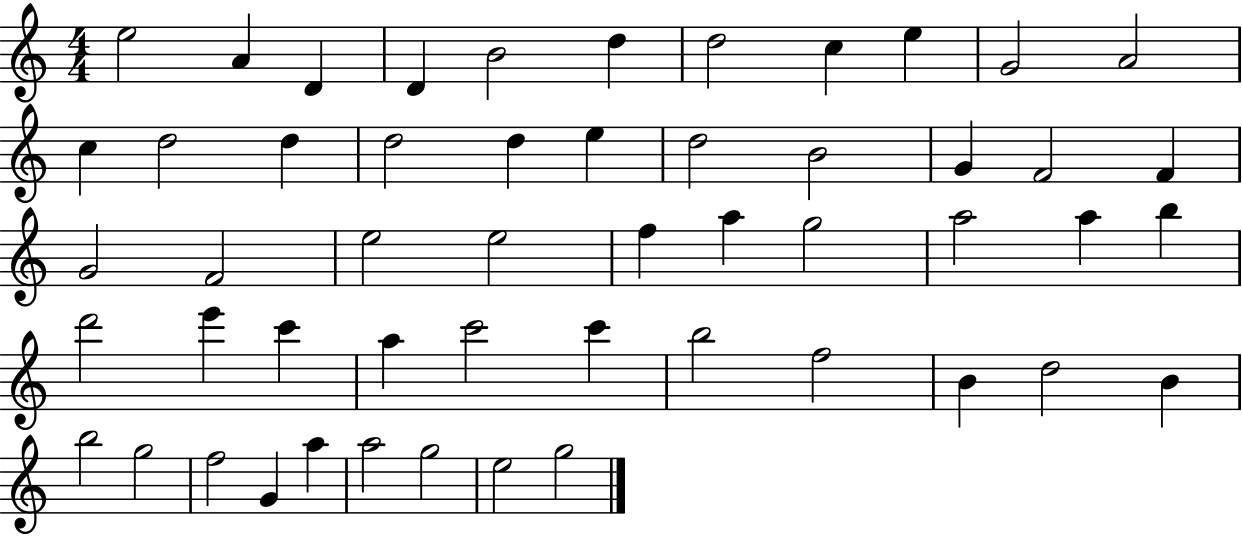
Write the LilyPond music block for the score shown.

{
  \clef treble
  \numericTimeSignature
  \time 4/4
  \key c \major
  e''2 a'4 d'4 | d'4 b'2 d''4 | d''2 c''4 e''4 | g'2 a'2 | \break c''4 d''2 d''4 | d''2 d''4 e''4 | d''2 b'2 | g'4 f'2 f'4 | \break g'2 f'2 | e''2 e''2 | f''4 a''4 g''2 | a''2 a''4 b''4 | \break d'''2 e'''4 c'''4 | a''4 c'''2 c'''4 | b''2 f''2 | b'4 d''2 b'4 | \break b''2 g''2 | f''2 g'4 a''4 | a''2 g''2 | e''2 g''2 | \break \bar "|."
}